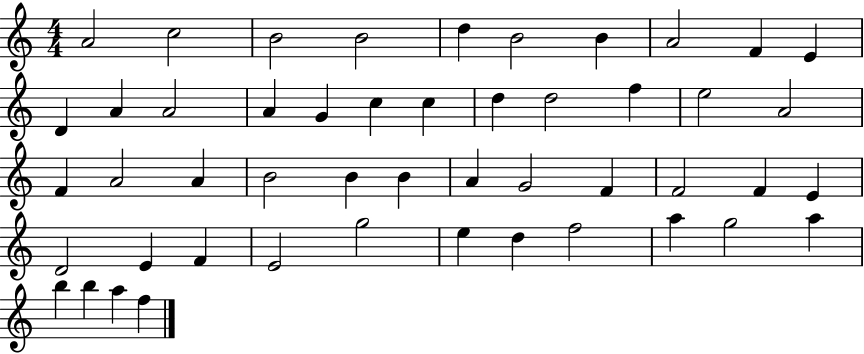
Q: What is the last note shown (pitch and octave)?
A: F5